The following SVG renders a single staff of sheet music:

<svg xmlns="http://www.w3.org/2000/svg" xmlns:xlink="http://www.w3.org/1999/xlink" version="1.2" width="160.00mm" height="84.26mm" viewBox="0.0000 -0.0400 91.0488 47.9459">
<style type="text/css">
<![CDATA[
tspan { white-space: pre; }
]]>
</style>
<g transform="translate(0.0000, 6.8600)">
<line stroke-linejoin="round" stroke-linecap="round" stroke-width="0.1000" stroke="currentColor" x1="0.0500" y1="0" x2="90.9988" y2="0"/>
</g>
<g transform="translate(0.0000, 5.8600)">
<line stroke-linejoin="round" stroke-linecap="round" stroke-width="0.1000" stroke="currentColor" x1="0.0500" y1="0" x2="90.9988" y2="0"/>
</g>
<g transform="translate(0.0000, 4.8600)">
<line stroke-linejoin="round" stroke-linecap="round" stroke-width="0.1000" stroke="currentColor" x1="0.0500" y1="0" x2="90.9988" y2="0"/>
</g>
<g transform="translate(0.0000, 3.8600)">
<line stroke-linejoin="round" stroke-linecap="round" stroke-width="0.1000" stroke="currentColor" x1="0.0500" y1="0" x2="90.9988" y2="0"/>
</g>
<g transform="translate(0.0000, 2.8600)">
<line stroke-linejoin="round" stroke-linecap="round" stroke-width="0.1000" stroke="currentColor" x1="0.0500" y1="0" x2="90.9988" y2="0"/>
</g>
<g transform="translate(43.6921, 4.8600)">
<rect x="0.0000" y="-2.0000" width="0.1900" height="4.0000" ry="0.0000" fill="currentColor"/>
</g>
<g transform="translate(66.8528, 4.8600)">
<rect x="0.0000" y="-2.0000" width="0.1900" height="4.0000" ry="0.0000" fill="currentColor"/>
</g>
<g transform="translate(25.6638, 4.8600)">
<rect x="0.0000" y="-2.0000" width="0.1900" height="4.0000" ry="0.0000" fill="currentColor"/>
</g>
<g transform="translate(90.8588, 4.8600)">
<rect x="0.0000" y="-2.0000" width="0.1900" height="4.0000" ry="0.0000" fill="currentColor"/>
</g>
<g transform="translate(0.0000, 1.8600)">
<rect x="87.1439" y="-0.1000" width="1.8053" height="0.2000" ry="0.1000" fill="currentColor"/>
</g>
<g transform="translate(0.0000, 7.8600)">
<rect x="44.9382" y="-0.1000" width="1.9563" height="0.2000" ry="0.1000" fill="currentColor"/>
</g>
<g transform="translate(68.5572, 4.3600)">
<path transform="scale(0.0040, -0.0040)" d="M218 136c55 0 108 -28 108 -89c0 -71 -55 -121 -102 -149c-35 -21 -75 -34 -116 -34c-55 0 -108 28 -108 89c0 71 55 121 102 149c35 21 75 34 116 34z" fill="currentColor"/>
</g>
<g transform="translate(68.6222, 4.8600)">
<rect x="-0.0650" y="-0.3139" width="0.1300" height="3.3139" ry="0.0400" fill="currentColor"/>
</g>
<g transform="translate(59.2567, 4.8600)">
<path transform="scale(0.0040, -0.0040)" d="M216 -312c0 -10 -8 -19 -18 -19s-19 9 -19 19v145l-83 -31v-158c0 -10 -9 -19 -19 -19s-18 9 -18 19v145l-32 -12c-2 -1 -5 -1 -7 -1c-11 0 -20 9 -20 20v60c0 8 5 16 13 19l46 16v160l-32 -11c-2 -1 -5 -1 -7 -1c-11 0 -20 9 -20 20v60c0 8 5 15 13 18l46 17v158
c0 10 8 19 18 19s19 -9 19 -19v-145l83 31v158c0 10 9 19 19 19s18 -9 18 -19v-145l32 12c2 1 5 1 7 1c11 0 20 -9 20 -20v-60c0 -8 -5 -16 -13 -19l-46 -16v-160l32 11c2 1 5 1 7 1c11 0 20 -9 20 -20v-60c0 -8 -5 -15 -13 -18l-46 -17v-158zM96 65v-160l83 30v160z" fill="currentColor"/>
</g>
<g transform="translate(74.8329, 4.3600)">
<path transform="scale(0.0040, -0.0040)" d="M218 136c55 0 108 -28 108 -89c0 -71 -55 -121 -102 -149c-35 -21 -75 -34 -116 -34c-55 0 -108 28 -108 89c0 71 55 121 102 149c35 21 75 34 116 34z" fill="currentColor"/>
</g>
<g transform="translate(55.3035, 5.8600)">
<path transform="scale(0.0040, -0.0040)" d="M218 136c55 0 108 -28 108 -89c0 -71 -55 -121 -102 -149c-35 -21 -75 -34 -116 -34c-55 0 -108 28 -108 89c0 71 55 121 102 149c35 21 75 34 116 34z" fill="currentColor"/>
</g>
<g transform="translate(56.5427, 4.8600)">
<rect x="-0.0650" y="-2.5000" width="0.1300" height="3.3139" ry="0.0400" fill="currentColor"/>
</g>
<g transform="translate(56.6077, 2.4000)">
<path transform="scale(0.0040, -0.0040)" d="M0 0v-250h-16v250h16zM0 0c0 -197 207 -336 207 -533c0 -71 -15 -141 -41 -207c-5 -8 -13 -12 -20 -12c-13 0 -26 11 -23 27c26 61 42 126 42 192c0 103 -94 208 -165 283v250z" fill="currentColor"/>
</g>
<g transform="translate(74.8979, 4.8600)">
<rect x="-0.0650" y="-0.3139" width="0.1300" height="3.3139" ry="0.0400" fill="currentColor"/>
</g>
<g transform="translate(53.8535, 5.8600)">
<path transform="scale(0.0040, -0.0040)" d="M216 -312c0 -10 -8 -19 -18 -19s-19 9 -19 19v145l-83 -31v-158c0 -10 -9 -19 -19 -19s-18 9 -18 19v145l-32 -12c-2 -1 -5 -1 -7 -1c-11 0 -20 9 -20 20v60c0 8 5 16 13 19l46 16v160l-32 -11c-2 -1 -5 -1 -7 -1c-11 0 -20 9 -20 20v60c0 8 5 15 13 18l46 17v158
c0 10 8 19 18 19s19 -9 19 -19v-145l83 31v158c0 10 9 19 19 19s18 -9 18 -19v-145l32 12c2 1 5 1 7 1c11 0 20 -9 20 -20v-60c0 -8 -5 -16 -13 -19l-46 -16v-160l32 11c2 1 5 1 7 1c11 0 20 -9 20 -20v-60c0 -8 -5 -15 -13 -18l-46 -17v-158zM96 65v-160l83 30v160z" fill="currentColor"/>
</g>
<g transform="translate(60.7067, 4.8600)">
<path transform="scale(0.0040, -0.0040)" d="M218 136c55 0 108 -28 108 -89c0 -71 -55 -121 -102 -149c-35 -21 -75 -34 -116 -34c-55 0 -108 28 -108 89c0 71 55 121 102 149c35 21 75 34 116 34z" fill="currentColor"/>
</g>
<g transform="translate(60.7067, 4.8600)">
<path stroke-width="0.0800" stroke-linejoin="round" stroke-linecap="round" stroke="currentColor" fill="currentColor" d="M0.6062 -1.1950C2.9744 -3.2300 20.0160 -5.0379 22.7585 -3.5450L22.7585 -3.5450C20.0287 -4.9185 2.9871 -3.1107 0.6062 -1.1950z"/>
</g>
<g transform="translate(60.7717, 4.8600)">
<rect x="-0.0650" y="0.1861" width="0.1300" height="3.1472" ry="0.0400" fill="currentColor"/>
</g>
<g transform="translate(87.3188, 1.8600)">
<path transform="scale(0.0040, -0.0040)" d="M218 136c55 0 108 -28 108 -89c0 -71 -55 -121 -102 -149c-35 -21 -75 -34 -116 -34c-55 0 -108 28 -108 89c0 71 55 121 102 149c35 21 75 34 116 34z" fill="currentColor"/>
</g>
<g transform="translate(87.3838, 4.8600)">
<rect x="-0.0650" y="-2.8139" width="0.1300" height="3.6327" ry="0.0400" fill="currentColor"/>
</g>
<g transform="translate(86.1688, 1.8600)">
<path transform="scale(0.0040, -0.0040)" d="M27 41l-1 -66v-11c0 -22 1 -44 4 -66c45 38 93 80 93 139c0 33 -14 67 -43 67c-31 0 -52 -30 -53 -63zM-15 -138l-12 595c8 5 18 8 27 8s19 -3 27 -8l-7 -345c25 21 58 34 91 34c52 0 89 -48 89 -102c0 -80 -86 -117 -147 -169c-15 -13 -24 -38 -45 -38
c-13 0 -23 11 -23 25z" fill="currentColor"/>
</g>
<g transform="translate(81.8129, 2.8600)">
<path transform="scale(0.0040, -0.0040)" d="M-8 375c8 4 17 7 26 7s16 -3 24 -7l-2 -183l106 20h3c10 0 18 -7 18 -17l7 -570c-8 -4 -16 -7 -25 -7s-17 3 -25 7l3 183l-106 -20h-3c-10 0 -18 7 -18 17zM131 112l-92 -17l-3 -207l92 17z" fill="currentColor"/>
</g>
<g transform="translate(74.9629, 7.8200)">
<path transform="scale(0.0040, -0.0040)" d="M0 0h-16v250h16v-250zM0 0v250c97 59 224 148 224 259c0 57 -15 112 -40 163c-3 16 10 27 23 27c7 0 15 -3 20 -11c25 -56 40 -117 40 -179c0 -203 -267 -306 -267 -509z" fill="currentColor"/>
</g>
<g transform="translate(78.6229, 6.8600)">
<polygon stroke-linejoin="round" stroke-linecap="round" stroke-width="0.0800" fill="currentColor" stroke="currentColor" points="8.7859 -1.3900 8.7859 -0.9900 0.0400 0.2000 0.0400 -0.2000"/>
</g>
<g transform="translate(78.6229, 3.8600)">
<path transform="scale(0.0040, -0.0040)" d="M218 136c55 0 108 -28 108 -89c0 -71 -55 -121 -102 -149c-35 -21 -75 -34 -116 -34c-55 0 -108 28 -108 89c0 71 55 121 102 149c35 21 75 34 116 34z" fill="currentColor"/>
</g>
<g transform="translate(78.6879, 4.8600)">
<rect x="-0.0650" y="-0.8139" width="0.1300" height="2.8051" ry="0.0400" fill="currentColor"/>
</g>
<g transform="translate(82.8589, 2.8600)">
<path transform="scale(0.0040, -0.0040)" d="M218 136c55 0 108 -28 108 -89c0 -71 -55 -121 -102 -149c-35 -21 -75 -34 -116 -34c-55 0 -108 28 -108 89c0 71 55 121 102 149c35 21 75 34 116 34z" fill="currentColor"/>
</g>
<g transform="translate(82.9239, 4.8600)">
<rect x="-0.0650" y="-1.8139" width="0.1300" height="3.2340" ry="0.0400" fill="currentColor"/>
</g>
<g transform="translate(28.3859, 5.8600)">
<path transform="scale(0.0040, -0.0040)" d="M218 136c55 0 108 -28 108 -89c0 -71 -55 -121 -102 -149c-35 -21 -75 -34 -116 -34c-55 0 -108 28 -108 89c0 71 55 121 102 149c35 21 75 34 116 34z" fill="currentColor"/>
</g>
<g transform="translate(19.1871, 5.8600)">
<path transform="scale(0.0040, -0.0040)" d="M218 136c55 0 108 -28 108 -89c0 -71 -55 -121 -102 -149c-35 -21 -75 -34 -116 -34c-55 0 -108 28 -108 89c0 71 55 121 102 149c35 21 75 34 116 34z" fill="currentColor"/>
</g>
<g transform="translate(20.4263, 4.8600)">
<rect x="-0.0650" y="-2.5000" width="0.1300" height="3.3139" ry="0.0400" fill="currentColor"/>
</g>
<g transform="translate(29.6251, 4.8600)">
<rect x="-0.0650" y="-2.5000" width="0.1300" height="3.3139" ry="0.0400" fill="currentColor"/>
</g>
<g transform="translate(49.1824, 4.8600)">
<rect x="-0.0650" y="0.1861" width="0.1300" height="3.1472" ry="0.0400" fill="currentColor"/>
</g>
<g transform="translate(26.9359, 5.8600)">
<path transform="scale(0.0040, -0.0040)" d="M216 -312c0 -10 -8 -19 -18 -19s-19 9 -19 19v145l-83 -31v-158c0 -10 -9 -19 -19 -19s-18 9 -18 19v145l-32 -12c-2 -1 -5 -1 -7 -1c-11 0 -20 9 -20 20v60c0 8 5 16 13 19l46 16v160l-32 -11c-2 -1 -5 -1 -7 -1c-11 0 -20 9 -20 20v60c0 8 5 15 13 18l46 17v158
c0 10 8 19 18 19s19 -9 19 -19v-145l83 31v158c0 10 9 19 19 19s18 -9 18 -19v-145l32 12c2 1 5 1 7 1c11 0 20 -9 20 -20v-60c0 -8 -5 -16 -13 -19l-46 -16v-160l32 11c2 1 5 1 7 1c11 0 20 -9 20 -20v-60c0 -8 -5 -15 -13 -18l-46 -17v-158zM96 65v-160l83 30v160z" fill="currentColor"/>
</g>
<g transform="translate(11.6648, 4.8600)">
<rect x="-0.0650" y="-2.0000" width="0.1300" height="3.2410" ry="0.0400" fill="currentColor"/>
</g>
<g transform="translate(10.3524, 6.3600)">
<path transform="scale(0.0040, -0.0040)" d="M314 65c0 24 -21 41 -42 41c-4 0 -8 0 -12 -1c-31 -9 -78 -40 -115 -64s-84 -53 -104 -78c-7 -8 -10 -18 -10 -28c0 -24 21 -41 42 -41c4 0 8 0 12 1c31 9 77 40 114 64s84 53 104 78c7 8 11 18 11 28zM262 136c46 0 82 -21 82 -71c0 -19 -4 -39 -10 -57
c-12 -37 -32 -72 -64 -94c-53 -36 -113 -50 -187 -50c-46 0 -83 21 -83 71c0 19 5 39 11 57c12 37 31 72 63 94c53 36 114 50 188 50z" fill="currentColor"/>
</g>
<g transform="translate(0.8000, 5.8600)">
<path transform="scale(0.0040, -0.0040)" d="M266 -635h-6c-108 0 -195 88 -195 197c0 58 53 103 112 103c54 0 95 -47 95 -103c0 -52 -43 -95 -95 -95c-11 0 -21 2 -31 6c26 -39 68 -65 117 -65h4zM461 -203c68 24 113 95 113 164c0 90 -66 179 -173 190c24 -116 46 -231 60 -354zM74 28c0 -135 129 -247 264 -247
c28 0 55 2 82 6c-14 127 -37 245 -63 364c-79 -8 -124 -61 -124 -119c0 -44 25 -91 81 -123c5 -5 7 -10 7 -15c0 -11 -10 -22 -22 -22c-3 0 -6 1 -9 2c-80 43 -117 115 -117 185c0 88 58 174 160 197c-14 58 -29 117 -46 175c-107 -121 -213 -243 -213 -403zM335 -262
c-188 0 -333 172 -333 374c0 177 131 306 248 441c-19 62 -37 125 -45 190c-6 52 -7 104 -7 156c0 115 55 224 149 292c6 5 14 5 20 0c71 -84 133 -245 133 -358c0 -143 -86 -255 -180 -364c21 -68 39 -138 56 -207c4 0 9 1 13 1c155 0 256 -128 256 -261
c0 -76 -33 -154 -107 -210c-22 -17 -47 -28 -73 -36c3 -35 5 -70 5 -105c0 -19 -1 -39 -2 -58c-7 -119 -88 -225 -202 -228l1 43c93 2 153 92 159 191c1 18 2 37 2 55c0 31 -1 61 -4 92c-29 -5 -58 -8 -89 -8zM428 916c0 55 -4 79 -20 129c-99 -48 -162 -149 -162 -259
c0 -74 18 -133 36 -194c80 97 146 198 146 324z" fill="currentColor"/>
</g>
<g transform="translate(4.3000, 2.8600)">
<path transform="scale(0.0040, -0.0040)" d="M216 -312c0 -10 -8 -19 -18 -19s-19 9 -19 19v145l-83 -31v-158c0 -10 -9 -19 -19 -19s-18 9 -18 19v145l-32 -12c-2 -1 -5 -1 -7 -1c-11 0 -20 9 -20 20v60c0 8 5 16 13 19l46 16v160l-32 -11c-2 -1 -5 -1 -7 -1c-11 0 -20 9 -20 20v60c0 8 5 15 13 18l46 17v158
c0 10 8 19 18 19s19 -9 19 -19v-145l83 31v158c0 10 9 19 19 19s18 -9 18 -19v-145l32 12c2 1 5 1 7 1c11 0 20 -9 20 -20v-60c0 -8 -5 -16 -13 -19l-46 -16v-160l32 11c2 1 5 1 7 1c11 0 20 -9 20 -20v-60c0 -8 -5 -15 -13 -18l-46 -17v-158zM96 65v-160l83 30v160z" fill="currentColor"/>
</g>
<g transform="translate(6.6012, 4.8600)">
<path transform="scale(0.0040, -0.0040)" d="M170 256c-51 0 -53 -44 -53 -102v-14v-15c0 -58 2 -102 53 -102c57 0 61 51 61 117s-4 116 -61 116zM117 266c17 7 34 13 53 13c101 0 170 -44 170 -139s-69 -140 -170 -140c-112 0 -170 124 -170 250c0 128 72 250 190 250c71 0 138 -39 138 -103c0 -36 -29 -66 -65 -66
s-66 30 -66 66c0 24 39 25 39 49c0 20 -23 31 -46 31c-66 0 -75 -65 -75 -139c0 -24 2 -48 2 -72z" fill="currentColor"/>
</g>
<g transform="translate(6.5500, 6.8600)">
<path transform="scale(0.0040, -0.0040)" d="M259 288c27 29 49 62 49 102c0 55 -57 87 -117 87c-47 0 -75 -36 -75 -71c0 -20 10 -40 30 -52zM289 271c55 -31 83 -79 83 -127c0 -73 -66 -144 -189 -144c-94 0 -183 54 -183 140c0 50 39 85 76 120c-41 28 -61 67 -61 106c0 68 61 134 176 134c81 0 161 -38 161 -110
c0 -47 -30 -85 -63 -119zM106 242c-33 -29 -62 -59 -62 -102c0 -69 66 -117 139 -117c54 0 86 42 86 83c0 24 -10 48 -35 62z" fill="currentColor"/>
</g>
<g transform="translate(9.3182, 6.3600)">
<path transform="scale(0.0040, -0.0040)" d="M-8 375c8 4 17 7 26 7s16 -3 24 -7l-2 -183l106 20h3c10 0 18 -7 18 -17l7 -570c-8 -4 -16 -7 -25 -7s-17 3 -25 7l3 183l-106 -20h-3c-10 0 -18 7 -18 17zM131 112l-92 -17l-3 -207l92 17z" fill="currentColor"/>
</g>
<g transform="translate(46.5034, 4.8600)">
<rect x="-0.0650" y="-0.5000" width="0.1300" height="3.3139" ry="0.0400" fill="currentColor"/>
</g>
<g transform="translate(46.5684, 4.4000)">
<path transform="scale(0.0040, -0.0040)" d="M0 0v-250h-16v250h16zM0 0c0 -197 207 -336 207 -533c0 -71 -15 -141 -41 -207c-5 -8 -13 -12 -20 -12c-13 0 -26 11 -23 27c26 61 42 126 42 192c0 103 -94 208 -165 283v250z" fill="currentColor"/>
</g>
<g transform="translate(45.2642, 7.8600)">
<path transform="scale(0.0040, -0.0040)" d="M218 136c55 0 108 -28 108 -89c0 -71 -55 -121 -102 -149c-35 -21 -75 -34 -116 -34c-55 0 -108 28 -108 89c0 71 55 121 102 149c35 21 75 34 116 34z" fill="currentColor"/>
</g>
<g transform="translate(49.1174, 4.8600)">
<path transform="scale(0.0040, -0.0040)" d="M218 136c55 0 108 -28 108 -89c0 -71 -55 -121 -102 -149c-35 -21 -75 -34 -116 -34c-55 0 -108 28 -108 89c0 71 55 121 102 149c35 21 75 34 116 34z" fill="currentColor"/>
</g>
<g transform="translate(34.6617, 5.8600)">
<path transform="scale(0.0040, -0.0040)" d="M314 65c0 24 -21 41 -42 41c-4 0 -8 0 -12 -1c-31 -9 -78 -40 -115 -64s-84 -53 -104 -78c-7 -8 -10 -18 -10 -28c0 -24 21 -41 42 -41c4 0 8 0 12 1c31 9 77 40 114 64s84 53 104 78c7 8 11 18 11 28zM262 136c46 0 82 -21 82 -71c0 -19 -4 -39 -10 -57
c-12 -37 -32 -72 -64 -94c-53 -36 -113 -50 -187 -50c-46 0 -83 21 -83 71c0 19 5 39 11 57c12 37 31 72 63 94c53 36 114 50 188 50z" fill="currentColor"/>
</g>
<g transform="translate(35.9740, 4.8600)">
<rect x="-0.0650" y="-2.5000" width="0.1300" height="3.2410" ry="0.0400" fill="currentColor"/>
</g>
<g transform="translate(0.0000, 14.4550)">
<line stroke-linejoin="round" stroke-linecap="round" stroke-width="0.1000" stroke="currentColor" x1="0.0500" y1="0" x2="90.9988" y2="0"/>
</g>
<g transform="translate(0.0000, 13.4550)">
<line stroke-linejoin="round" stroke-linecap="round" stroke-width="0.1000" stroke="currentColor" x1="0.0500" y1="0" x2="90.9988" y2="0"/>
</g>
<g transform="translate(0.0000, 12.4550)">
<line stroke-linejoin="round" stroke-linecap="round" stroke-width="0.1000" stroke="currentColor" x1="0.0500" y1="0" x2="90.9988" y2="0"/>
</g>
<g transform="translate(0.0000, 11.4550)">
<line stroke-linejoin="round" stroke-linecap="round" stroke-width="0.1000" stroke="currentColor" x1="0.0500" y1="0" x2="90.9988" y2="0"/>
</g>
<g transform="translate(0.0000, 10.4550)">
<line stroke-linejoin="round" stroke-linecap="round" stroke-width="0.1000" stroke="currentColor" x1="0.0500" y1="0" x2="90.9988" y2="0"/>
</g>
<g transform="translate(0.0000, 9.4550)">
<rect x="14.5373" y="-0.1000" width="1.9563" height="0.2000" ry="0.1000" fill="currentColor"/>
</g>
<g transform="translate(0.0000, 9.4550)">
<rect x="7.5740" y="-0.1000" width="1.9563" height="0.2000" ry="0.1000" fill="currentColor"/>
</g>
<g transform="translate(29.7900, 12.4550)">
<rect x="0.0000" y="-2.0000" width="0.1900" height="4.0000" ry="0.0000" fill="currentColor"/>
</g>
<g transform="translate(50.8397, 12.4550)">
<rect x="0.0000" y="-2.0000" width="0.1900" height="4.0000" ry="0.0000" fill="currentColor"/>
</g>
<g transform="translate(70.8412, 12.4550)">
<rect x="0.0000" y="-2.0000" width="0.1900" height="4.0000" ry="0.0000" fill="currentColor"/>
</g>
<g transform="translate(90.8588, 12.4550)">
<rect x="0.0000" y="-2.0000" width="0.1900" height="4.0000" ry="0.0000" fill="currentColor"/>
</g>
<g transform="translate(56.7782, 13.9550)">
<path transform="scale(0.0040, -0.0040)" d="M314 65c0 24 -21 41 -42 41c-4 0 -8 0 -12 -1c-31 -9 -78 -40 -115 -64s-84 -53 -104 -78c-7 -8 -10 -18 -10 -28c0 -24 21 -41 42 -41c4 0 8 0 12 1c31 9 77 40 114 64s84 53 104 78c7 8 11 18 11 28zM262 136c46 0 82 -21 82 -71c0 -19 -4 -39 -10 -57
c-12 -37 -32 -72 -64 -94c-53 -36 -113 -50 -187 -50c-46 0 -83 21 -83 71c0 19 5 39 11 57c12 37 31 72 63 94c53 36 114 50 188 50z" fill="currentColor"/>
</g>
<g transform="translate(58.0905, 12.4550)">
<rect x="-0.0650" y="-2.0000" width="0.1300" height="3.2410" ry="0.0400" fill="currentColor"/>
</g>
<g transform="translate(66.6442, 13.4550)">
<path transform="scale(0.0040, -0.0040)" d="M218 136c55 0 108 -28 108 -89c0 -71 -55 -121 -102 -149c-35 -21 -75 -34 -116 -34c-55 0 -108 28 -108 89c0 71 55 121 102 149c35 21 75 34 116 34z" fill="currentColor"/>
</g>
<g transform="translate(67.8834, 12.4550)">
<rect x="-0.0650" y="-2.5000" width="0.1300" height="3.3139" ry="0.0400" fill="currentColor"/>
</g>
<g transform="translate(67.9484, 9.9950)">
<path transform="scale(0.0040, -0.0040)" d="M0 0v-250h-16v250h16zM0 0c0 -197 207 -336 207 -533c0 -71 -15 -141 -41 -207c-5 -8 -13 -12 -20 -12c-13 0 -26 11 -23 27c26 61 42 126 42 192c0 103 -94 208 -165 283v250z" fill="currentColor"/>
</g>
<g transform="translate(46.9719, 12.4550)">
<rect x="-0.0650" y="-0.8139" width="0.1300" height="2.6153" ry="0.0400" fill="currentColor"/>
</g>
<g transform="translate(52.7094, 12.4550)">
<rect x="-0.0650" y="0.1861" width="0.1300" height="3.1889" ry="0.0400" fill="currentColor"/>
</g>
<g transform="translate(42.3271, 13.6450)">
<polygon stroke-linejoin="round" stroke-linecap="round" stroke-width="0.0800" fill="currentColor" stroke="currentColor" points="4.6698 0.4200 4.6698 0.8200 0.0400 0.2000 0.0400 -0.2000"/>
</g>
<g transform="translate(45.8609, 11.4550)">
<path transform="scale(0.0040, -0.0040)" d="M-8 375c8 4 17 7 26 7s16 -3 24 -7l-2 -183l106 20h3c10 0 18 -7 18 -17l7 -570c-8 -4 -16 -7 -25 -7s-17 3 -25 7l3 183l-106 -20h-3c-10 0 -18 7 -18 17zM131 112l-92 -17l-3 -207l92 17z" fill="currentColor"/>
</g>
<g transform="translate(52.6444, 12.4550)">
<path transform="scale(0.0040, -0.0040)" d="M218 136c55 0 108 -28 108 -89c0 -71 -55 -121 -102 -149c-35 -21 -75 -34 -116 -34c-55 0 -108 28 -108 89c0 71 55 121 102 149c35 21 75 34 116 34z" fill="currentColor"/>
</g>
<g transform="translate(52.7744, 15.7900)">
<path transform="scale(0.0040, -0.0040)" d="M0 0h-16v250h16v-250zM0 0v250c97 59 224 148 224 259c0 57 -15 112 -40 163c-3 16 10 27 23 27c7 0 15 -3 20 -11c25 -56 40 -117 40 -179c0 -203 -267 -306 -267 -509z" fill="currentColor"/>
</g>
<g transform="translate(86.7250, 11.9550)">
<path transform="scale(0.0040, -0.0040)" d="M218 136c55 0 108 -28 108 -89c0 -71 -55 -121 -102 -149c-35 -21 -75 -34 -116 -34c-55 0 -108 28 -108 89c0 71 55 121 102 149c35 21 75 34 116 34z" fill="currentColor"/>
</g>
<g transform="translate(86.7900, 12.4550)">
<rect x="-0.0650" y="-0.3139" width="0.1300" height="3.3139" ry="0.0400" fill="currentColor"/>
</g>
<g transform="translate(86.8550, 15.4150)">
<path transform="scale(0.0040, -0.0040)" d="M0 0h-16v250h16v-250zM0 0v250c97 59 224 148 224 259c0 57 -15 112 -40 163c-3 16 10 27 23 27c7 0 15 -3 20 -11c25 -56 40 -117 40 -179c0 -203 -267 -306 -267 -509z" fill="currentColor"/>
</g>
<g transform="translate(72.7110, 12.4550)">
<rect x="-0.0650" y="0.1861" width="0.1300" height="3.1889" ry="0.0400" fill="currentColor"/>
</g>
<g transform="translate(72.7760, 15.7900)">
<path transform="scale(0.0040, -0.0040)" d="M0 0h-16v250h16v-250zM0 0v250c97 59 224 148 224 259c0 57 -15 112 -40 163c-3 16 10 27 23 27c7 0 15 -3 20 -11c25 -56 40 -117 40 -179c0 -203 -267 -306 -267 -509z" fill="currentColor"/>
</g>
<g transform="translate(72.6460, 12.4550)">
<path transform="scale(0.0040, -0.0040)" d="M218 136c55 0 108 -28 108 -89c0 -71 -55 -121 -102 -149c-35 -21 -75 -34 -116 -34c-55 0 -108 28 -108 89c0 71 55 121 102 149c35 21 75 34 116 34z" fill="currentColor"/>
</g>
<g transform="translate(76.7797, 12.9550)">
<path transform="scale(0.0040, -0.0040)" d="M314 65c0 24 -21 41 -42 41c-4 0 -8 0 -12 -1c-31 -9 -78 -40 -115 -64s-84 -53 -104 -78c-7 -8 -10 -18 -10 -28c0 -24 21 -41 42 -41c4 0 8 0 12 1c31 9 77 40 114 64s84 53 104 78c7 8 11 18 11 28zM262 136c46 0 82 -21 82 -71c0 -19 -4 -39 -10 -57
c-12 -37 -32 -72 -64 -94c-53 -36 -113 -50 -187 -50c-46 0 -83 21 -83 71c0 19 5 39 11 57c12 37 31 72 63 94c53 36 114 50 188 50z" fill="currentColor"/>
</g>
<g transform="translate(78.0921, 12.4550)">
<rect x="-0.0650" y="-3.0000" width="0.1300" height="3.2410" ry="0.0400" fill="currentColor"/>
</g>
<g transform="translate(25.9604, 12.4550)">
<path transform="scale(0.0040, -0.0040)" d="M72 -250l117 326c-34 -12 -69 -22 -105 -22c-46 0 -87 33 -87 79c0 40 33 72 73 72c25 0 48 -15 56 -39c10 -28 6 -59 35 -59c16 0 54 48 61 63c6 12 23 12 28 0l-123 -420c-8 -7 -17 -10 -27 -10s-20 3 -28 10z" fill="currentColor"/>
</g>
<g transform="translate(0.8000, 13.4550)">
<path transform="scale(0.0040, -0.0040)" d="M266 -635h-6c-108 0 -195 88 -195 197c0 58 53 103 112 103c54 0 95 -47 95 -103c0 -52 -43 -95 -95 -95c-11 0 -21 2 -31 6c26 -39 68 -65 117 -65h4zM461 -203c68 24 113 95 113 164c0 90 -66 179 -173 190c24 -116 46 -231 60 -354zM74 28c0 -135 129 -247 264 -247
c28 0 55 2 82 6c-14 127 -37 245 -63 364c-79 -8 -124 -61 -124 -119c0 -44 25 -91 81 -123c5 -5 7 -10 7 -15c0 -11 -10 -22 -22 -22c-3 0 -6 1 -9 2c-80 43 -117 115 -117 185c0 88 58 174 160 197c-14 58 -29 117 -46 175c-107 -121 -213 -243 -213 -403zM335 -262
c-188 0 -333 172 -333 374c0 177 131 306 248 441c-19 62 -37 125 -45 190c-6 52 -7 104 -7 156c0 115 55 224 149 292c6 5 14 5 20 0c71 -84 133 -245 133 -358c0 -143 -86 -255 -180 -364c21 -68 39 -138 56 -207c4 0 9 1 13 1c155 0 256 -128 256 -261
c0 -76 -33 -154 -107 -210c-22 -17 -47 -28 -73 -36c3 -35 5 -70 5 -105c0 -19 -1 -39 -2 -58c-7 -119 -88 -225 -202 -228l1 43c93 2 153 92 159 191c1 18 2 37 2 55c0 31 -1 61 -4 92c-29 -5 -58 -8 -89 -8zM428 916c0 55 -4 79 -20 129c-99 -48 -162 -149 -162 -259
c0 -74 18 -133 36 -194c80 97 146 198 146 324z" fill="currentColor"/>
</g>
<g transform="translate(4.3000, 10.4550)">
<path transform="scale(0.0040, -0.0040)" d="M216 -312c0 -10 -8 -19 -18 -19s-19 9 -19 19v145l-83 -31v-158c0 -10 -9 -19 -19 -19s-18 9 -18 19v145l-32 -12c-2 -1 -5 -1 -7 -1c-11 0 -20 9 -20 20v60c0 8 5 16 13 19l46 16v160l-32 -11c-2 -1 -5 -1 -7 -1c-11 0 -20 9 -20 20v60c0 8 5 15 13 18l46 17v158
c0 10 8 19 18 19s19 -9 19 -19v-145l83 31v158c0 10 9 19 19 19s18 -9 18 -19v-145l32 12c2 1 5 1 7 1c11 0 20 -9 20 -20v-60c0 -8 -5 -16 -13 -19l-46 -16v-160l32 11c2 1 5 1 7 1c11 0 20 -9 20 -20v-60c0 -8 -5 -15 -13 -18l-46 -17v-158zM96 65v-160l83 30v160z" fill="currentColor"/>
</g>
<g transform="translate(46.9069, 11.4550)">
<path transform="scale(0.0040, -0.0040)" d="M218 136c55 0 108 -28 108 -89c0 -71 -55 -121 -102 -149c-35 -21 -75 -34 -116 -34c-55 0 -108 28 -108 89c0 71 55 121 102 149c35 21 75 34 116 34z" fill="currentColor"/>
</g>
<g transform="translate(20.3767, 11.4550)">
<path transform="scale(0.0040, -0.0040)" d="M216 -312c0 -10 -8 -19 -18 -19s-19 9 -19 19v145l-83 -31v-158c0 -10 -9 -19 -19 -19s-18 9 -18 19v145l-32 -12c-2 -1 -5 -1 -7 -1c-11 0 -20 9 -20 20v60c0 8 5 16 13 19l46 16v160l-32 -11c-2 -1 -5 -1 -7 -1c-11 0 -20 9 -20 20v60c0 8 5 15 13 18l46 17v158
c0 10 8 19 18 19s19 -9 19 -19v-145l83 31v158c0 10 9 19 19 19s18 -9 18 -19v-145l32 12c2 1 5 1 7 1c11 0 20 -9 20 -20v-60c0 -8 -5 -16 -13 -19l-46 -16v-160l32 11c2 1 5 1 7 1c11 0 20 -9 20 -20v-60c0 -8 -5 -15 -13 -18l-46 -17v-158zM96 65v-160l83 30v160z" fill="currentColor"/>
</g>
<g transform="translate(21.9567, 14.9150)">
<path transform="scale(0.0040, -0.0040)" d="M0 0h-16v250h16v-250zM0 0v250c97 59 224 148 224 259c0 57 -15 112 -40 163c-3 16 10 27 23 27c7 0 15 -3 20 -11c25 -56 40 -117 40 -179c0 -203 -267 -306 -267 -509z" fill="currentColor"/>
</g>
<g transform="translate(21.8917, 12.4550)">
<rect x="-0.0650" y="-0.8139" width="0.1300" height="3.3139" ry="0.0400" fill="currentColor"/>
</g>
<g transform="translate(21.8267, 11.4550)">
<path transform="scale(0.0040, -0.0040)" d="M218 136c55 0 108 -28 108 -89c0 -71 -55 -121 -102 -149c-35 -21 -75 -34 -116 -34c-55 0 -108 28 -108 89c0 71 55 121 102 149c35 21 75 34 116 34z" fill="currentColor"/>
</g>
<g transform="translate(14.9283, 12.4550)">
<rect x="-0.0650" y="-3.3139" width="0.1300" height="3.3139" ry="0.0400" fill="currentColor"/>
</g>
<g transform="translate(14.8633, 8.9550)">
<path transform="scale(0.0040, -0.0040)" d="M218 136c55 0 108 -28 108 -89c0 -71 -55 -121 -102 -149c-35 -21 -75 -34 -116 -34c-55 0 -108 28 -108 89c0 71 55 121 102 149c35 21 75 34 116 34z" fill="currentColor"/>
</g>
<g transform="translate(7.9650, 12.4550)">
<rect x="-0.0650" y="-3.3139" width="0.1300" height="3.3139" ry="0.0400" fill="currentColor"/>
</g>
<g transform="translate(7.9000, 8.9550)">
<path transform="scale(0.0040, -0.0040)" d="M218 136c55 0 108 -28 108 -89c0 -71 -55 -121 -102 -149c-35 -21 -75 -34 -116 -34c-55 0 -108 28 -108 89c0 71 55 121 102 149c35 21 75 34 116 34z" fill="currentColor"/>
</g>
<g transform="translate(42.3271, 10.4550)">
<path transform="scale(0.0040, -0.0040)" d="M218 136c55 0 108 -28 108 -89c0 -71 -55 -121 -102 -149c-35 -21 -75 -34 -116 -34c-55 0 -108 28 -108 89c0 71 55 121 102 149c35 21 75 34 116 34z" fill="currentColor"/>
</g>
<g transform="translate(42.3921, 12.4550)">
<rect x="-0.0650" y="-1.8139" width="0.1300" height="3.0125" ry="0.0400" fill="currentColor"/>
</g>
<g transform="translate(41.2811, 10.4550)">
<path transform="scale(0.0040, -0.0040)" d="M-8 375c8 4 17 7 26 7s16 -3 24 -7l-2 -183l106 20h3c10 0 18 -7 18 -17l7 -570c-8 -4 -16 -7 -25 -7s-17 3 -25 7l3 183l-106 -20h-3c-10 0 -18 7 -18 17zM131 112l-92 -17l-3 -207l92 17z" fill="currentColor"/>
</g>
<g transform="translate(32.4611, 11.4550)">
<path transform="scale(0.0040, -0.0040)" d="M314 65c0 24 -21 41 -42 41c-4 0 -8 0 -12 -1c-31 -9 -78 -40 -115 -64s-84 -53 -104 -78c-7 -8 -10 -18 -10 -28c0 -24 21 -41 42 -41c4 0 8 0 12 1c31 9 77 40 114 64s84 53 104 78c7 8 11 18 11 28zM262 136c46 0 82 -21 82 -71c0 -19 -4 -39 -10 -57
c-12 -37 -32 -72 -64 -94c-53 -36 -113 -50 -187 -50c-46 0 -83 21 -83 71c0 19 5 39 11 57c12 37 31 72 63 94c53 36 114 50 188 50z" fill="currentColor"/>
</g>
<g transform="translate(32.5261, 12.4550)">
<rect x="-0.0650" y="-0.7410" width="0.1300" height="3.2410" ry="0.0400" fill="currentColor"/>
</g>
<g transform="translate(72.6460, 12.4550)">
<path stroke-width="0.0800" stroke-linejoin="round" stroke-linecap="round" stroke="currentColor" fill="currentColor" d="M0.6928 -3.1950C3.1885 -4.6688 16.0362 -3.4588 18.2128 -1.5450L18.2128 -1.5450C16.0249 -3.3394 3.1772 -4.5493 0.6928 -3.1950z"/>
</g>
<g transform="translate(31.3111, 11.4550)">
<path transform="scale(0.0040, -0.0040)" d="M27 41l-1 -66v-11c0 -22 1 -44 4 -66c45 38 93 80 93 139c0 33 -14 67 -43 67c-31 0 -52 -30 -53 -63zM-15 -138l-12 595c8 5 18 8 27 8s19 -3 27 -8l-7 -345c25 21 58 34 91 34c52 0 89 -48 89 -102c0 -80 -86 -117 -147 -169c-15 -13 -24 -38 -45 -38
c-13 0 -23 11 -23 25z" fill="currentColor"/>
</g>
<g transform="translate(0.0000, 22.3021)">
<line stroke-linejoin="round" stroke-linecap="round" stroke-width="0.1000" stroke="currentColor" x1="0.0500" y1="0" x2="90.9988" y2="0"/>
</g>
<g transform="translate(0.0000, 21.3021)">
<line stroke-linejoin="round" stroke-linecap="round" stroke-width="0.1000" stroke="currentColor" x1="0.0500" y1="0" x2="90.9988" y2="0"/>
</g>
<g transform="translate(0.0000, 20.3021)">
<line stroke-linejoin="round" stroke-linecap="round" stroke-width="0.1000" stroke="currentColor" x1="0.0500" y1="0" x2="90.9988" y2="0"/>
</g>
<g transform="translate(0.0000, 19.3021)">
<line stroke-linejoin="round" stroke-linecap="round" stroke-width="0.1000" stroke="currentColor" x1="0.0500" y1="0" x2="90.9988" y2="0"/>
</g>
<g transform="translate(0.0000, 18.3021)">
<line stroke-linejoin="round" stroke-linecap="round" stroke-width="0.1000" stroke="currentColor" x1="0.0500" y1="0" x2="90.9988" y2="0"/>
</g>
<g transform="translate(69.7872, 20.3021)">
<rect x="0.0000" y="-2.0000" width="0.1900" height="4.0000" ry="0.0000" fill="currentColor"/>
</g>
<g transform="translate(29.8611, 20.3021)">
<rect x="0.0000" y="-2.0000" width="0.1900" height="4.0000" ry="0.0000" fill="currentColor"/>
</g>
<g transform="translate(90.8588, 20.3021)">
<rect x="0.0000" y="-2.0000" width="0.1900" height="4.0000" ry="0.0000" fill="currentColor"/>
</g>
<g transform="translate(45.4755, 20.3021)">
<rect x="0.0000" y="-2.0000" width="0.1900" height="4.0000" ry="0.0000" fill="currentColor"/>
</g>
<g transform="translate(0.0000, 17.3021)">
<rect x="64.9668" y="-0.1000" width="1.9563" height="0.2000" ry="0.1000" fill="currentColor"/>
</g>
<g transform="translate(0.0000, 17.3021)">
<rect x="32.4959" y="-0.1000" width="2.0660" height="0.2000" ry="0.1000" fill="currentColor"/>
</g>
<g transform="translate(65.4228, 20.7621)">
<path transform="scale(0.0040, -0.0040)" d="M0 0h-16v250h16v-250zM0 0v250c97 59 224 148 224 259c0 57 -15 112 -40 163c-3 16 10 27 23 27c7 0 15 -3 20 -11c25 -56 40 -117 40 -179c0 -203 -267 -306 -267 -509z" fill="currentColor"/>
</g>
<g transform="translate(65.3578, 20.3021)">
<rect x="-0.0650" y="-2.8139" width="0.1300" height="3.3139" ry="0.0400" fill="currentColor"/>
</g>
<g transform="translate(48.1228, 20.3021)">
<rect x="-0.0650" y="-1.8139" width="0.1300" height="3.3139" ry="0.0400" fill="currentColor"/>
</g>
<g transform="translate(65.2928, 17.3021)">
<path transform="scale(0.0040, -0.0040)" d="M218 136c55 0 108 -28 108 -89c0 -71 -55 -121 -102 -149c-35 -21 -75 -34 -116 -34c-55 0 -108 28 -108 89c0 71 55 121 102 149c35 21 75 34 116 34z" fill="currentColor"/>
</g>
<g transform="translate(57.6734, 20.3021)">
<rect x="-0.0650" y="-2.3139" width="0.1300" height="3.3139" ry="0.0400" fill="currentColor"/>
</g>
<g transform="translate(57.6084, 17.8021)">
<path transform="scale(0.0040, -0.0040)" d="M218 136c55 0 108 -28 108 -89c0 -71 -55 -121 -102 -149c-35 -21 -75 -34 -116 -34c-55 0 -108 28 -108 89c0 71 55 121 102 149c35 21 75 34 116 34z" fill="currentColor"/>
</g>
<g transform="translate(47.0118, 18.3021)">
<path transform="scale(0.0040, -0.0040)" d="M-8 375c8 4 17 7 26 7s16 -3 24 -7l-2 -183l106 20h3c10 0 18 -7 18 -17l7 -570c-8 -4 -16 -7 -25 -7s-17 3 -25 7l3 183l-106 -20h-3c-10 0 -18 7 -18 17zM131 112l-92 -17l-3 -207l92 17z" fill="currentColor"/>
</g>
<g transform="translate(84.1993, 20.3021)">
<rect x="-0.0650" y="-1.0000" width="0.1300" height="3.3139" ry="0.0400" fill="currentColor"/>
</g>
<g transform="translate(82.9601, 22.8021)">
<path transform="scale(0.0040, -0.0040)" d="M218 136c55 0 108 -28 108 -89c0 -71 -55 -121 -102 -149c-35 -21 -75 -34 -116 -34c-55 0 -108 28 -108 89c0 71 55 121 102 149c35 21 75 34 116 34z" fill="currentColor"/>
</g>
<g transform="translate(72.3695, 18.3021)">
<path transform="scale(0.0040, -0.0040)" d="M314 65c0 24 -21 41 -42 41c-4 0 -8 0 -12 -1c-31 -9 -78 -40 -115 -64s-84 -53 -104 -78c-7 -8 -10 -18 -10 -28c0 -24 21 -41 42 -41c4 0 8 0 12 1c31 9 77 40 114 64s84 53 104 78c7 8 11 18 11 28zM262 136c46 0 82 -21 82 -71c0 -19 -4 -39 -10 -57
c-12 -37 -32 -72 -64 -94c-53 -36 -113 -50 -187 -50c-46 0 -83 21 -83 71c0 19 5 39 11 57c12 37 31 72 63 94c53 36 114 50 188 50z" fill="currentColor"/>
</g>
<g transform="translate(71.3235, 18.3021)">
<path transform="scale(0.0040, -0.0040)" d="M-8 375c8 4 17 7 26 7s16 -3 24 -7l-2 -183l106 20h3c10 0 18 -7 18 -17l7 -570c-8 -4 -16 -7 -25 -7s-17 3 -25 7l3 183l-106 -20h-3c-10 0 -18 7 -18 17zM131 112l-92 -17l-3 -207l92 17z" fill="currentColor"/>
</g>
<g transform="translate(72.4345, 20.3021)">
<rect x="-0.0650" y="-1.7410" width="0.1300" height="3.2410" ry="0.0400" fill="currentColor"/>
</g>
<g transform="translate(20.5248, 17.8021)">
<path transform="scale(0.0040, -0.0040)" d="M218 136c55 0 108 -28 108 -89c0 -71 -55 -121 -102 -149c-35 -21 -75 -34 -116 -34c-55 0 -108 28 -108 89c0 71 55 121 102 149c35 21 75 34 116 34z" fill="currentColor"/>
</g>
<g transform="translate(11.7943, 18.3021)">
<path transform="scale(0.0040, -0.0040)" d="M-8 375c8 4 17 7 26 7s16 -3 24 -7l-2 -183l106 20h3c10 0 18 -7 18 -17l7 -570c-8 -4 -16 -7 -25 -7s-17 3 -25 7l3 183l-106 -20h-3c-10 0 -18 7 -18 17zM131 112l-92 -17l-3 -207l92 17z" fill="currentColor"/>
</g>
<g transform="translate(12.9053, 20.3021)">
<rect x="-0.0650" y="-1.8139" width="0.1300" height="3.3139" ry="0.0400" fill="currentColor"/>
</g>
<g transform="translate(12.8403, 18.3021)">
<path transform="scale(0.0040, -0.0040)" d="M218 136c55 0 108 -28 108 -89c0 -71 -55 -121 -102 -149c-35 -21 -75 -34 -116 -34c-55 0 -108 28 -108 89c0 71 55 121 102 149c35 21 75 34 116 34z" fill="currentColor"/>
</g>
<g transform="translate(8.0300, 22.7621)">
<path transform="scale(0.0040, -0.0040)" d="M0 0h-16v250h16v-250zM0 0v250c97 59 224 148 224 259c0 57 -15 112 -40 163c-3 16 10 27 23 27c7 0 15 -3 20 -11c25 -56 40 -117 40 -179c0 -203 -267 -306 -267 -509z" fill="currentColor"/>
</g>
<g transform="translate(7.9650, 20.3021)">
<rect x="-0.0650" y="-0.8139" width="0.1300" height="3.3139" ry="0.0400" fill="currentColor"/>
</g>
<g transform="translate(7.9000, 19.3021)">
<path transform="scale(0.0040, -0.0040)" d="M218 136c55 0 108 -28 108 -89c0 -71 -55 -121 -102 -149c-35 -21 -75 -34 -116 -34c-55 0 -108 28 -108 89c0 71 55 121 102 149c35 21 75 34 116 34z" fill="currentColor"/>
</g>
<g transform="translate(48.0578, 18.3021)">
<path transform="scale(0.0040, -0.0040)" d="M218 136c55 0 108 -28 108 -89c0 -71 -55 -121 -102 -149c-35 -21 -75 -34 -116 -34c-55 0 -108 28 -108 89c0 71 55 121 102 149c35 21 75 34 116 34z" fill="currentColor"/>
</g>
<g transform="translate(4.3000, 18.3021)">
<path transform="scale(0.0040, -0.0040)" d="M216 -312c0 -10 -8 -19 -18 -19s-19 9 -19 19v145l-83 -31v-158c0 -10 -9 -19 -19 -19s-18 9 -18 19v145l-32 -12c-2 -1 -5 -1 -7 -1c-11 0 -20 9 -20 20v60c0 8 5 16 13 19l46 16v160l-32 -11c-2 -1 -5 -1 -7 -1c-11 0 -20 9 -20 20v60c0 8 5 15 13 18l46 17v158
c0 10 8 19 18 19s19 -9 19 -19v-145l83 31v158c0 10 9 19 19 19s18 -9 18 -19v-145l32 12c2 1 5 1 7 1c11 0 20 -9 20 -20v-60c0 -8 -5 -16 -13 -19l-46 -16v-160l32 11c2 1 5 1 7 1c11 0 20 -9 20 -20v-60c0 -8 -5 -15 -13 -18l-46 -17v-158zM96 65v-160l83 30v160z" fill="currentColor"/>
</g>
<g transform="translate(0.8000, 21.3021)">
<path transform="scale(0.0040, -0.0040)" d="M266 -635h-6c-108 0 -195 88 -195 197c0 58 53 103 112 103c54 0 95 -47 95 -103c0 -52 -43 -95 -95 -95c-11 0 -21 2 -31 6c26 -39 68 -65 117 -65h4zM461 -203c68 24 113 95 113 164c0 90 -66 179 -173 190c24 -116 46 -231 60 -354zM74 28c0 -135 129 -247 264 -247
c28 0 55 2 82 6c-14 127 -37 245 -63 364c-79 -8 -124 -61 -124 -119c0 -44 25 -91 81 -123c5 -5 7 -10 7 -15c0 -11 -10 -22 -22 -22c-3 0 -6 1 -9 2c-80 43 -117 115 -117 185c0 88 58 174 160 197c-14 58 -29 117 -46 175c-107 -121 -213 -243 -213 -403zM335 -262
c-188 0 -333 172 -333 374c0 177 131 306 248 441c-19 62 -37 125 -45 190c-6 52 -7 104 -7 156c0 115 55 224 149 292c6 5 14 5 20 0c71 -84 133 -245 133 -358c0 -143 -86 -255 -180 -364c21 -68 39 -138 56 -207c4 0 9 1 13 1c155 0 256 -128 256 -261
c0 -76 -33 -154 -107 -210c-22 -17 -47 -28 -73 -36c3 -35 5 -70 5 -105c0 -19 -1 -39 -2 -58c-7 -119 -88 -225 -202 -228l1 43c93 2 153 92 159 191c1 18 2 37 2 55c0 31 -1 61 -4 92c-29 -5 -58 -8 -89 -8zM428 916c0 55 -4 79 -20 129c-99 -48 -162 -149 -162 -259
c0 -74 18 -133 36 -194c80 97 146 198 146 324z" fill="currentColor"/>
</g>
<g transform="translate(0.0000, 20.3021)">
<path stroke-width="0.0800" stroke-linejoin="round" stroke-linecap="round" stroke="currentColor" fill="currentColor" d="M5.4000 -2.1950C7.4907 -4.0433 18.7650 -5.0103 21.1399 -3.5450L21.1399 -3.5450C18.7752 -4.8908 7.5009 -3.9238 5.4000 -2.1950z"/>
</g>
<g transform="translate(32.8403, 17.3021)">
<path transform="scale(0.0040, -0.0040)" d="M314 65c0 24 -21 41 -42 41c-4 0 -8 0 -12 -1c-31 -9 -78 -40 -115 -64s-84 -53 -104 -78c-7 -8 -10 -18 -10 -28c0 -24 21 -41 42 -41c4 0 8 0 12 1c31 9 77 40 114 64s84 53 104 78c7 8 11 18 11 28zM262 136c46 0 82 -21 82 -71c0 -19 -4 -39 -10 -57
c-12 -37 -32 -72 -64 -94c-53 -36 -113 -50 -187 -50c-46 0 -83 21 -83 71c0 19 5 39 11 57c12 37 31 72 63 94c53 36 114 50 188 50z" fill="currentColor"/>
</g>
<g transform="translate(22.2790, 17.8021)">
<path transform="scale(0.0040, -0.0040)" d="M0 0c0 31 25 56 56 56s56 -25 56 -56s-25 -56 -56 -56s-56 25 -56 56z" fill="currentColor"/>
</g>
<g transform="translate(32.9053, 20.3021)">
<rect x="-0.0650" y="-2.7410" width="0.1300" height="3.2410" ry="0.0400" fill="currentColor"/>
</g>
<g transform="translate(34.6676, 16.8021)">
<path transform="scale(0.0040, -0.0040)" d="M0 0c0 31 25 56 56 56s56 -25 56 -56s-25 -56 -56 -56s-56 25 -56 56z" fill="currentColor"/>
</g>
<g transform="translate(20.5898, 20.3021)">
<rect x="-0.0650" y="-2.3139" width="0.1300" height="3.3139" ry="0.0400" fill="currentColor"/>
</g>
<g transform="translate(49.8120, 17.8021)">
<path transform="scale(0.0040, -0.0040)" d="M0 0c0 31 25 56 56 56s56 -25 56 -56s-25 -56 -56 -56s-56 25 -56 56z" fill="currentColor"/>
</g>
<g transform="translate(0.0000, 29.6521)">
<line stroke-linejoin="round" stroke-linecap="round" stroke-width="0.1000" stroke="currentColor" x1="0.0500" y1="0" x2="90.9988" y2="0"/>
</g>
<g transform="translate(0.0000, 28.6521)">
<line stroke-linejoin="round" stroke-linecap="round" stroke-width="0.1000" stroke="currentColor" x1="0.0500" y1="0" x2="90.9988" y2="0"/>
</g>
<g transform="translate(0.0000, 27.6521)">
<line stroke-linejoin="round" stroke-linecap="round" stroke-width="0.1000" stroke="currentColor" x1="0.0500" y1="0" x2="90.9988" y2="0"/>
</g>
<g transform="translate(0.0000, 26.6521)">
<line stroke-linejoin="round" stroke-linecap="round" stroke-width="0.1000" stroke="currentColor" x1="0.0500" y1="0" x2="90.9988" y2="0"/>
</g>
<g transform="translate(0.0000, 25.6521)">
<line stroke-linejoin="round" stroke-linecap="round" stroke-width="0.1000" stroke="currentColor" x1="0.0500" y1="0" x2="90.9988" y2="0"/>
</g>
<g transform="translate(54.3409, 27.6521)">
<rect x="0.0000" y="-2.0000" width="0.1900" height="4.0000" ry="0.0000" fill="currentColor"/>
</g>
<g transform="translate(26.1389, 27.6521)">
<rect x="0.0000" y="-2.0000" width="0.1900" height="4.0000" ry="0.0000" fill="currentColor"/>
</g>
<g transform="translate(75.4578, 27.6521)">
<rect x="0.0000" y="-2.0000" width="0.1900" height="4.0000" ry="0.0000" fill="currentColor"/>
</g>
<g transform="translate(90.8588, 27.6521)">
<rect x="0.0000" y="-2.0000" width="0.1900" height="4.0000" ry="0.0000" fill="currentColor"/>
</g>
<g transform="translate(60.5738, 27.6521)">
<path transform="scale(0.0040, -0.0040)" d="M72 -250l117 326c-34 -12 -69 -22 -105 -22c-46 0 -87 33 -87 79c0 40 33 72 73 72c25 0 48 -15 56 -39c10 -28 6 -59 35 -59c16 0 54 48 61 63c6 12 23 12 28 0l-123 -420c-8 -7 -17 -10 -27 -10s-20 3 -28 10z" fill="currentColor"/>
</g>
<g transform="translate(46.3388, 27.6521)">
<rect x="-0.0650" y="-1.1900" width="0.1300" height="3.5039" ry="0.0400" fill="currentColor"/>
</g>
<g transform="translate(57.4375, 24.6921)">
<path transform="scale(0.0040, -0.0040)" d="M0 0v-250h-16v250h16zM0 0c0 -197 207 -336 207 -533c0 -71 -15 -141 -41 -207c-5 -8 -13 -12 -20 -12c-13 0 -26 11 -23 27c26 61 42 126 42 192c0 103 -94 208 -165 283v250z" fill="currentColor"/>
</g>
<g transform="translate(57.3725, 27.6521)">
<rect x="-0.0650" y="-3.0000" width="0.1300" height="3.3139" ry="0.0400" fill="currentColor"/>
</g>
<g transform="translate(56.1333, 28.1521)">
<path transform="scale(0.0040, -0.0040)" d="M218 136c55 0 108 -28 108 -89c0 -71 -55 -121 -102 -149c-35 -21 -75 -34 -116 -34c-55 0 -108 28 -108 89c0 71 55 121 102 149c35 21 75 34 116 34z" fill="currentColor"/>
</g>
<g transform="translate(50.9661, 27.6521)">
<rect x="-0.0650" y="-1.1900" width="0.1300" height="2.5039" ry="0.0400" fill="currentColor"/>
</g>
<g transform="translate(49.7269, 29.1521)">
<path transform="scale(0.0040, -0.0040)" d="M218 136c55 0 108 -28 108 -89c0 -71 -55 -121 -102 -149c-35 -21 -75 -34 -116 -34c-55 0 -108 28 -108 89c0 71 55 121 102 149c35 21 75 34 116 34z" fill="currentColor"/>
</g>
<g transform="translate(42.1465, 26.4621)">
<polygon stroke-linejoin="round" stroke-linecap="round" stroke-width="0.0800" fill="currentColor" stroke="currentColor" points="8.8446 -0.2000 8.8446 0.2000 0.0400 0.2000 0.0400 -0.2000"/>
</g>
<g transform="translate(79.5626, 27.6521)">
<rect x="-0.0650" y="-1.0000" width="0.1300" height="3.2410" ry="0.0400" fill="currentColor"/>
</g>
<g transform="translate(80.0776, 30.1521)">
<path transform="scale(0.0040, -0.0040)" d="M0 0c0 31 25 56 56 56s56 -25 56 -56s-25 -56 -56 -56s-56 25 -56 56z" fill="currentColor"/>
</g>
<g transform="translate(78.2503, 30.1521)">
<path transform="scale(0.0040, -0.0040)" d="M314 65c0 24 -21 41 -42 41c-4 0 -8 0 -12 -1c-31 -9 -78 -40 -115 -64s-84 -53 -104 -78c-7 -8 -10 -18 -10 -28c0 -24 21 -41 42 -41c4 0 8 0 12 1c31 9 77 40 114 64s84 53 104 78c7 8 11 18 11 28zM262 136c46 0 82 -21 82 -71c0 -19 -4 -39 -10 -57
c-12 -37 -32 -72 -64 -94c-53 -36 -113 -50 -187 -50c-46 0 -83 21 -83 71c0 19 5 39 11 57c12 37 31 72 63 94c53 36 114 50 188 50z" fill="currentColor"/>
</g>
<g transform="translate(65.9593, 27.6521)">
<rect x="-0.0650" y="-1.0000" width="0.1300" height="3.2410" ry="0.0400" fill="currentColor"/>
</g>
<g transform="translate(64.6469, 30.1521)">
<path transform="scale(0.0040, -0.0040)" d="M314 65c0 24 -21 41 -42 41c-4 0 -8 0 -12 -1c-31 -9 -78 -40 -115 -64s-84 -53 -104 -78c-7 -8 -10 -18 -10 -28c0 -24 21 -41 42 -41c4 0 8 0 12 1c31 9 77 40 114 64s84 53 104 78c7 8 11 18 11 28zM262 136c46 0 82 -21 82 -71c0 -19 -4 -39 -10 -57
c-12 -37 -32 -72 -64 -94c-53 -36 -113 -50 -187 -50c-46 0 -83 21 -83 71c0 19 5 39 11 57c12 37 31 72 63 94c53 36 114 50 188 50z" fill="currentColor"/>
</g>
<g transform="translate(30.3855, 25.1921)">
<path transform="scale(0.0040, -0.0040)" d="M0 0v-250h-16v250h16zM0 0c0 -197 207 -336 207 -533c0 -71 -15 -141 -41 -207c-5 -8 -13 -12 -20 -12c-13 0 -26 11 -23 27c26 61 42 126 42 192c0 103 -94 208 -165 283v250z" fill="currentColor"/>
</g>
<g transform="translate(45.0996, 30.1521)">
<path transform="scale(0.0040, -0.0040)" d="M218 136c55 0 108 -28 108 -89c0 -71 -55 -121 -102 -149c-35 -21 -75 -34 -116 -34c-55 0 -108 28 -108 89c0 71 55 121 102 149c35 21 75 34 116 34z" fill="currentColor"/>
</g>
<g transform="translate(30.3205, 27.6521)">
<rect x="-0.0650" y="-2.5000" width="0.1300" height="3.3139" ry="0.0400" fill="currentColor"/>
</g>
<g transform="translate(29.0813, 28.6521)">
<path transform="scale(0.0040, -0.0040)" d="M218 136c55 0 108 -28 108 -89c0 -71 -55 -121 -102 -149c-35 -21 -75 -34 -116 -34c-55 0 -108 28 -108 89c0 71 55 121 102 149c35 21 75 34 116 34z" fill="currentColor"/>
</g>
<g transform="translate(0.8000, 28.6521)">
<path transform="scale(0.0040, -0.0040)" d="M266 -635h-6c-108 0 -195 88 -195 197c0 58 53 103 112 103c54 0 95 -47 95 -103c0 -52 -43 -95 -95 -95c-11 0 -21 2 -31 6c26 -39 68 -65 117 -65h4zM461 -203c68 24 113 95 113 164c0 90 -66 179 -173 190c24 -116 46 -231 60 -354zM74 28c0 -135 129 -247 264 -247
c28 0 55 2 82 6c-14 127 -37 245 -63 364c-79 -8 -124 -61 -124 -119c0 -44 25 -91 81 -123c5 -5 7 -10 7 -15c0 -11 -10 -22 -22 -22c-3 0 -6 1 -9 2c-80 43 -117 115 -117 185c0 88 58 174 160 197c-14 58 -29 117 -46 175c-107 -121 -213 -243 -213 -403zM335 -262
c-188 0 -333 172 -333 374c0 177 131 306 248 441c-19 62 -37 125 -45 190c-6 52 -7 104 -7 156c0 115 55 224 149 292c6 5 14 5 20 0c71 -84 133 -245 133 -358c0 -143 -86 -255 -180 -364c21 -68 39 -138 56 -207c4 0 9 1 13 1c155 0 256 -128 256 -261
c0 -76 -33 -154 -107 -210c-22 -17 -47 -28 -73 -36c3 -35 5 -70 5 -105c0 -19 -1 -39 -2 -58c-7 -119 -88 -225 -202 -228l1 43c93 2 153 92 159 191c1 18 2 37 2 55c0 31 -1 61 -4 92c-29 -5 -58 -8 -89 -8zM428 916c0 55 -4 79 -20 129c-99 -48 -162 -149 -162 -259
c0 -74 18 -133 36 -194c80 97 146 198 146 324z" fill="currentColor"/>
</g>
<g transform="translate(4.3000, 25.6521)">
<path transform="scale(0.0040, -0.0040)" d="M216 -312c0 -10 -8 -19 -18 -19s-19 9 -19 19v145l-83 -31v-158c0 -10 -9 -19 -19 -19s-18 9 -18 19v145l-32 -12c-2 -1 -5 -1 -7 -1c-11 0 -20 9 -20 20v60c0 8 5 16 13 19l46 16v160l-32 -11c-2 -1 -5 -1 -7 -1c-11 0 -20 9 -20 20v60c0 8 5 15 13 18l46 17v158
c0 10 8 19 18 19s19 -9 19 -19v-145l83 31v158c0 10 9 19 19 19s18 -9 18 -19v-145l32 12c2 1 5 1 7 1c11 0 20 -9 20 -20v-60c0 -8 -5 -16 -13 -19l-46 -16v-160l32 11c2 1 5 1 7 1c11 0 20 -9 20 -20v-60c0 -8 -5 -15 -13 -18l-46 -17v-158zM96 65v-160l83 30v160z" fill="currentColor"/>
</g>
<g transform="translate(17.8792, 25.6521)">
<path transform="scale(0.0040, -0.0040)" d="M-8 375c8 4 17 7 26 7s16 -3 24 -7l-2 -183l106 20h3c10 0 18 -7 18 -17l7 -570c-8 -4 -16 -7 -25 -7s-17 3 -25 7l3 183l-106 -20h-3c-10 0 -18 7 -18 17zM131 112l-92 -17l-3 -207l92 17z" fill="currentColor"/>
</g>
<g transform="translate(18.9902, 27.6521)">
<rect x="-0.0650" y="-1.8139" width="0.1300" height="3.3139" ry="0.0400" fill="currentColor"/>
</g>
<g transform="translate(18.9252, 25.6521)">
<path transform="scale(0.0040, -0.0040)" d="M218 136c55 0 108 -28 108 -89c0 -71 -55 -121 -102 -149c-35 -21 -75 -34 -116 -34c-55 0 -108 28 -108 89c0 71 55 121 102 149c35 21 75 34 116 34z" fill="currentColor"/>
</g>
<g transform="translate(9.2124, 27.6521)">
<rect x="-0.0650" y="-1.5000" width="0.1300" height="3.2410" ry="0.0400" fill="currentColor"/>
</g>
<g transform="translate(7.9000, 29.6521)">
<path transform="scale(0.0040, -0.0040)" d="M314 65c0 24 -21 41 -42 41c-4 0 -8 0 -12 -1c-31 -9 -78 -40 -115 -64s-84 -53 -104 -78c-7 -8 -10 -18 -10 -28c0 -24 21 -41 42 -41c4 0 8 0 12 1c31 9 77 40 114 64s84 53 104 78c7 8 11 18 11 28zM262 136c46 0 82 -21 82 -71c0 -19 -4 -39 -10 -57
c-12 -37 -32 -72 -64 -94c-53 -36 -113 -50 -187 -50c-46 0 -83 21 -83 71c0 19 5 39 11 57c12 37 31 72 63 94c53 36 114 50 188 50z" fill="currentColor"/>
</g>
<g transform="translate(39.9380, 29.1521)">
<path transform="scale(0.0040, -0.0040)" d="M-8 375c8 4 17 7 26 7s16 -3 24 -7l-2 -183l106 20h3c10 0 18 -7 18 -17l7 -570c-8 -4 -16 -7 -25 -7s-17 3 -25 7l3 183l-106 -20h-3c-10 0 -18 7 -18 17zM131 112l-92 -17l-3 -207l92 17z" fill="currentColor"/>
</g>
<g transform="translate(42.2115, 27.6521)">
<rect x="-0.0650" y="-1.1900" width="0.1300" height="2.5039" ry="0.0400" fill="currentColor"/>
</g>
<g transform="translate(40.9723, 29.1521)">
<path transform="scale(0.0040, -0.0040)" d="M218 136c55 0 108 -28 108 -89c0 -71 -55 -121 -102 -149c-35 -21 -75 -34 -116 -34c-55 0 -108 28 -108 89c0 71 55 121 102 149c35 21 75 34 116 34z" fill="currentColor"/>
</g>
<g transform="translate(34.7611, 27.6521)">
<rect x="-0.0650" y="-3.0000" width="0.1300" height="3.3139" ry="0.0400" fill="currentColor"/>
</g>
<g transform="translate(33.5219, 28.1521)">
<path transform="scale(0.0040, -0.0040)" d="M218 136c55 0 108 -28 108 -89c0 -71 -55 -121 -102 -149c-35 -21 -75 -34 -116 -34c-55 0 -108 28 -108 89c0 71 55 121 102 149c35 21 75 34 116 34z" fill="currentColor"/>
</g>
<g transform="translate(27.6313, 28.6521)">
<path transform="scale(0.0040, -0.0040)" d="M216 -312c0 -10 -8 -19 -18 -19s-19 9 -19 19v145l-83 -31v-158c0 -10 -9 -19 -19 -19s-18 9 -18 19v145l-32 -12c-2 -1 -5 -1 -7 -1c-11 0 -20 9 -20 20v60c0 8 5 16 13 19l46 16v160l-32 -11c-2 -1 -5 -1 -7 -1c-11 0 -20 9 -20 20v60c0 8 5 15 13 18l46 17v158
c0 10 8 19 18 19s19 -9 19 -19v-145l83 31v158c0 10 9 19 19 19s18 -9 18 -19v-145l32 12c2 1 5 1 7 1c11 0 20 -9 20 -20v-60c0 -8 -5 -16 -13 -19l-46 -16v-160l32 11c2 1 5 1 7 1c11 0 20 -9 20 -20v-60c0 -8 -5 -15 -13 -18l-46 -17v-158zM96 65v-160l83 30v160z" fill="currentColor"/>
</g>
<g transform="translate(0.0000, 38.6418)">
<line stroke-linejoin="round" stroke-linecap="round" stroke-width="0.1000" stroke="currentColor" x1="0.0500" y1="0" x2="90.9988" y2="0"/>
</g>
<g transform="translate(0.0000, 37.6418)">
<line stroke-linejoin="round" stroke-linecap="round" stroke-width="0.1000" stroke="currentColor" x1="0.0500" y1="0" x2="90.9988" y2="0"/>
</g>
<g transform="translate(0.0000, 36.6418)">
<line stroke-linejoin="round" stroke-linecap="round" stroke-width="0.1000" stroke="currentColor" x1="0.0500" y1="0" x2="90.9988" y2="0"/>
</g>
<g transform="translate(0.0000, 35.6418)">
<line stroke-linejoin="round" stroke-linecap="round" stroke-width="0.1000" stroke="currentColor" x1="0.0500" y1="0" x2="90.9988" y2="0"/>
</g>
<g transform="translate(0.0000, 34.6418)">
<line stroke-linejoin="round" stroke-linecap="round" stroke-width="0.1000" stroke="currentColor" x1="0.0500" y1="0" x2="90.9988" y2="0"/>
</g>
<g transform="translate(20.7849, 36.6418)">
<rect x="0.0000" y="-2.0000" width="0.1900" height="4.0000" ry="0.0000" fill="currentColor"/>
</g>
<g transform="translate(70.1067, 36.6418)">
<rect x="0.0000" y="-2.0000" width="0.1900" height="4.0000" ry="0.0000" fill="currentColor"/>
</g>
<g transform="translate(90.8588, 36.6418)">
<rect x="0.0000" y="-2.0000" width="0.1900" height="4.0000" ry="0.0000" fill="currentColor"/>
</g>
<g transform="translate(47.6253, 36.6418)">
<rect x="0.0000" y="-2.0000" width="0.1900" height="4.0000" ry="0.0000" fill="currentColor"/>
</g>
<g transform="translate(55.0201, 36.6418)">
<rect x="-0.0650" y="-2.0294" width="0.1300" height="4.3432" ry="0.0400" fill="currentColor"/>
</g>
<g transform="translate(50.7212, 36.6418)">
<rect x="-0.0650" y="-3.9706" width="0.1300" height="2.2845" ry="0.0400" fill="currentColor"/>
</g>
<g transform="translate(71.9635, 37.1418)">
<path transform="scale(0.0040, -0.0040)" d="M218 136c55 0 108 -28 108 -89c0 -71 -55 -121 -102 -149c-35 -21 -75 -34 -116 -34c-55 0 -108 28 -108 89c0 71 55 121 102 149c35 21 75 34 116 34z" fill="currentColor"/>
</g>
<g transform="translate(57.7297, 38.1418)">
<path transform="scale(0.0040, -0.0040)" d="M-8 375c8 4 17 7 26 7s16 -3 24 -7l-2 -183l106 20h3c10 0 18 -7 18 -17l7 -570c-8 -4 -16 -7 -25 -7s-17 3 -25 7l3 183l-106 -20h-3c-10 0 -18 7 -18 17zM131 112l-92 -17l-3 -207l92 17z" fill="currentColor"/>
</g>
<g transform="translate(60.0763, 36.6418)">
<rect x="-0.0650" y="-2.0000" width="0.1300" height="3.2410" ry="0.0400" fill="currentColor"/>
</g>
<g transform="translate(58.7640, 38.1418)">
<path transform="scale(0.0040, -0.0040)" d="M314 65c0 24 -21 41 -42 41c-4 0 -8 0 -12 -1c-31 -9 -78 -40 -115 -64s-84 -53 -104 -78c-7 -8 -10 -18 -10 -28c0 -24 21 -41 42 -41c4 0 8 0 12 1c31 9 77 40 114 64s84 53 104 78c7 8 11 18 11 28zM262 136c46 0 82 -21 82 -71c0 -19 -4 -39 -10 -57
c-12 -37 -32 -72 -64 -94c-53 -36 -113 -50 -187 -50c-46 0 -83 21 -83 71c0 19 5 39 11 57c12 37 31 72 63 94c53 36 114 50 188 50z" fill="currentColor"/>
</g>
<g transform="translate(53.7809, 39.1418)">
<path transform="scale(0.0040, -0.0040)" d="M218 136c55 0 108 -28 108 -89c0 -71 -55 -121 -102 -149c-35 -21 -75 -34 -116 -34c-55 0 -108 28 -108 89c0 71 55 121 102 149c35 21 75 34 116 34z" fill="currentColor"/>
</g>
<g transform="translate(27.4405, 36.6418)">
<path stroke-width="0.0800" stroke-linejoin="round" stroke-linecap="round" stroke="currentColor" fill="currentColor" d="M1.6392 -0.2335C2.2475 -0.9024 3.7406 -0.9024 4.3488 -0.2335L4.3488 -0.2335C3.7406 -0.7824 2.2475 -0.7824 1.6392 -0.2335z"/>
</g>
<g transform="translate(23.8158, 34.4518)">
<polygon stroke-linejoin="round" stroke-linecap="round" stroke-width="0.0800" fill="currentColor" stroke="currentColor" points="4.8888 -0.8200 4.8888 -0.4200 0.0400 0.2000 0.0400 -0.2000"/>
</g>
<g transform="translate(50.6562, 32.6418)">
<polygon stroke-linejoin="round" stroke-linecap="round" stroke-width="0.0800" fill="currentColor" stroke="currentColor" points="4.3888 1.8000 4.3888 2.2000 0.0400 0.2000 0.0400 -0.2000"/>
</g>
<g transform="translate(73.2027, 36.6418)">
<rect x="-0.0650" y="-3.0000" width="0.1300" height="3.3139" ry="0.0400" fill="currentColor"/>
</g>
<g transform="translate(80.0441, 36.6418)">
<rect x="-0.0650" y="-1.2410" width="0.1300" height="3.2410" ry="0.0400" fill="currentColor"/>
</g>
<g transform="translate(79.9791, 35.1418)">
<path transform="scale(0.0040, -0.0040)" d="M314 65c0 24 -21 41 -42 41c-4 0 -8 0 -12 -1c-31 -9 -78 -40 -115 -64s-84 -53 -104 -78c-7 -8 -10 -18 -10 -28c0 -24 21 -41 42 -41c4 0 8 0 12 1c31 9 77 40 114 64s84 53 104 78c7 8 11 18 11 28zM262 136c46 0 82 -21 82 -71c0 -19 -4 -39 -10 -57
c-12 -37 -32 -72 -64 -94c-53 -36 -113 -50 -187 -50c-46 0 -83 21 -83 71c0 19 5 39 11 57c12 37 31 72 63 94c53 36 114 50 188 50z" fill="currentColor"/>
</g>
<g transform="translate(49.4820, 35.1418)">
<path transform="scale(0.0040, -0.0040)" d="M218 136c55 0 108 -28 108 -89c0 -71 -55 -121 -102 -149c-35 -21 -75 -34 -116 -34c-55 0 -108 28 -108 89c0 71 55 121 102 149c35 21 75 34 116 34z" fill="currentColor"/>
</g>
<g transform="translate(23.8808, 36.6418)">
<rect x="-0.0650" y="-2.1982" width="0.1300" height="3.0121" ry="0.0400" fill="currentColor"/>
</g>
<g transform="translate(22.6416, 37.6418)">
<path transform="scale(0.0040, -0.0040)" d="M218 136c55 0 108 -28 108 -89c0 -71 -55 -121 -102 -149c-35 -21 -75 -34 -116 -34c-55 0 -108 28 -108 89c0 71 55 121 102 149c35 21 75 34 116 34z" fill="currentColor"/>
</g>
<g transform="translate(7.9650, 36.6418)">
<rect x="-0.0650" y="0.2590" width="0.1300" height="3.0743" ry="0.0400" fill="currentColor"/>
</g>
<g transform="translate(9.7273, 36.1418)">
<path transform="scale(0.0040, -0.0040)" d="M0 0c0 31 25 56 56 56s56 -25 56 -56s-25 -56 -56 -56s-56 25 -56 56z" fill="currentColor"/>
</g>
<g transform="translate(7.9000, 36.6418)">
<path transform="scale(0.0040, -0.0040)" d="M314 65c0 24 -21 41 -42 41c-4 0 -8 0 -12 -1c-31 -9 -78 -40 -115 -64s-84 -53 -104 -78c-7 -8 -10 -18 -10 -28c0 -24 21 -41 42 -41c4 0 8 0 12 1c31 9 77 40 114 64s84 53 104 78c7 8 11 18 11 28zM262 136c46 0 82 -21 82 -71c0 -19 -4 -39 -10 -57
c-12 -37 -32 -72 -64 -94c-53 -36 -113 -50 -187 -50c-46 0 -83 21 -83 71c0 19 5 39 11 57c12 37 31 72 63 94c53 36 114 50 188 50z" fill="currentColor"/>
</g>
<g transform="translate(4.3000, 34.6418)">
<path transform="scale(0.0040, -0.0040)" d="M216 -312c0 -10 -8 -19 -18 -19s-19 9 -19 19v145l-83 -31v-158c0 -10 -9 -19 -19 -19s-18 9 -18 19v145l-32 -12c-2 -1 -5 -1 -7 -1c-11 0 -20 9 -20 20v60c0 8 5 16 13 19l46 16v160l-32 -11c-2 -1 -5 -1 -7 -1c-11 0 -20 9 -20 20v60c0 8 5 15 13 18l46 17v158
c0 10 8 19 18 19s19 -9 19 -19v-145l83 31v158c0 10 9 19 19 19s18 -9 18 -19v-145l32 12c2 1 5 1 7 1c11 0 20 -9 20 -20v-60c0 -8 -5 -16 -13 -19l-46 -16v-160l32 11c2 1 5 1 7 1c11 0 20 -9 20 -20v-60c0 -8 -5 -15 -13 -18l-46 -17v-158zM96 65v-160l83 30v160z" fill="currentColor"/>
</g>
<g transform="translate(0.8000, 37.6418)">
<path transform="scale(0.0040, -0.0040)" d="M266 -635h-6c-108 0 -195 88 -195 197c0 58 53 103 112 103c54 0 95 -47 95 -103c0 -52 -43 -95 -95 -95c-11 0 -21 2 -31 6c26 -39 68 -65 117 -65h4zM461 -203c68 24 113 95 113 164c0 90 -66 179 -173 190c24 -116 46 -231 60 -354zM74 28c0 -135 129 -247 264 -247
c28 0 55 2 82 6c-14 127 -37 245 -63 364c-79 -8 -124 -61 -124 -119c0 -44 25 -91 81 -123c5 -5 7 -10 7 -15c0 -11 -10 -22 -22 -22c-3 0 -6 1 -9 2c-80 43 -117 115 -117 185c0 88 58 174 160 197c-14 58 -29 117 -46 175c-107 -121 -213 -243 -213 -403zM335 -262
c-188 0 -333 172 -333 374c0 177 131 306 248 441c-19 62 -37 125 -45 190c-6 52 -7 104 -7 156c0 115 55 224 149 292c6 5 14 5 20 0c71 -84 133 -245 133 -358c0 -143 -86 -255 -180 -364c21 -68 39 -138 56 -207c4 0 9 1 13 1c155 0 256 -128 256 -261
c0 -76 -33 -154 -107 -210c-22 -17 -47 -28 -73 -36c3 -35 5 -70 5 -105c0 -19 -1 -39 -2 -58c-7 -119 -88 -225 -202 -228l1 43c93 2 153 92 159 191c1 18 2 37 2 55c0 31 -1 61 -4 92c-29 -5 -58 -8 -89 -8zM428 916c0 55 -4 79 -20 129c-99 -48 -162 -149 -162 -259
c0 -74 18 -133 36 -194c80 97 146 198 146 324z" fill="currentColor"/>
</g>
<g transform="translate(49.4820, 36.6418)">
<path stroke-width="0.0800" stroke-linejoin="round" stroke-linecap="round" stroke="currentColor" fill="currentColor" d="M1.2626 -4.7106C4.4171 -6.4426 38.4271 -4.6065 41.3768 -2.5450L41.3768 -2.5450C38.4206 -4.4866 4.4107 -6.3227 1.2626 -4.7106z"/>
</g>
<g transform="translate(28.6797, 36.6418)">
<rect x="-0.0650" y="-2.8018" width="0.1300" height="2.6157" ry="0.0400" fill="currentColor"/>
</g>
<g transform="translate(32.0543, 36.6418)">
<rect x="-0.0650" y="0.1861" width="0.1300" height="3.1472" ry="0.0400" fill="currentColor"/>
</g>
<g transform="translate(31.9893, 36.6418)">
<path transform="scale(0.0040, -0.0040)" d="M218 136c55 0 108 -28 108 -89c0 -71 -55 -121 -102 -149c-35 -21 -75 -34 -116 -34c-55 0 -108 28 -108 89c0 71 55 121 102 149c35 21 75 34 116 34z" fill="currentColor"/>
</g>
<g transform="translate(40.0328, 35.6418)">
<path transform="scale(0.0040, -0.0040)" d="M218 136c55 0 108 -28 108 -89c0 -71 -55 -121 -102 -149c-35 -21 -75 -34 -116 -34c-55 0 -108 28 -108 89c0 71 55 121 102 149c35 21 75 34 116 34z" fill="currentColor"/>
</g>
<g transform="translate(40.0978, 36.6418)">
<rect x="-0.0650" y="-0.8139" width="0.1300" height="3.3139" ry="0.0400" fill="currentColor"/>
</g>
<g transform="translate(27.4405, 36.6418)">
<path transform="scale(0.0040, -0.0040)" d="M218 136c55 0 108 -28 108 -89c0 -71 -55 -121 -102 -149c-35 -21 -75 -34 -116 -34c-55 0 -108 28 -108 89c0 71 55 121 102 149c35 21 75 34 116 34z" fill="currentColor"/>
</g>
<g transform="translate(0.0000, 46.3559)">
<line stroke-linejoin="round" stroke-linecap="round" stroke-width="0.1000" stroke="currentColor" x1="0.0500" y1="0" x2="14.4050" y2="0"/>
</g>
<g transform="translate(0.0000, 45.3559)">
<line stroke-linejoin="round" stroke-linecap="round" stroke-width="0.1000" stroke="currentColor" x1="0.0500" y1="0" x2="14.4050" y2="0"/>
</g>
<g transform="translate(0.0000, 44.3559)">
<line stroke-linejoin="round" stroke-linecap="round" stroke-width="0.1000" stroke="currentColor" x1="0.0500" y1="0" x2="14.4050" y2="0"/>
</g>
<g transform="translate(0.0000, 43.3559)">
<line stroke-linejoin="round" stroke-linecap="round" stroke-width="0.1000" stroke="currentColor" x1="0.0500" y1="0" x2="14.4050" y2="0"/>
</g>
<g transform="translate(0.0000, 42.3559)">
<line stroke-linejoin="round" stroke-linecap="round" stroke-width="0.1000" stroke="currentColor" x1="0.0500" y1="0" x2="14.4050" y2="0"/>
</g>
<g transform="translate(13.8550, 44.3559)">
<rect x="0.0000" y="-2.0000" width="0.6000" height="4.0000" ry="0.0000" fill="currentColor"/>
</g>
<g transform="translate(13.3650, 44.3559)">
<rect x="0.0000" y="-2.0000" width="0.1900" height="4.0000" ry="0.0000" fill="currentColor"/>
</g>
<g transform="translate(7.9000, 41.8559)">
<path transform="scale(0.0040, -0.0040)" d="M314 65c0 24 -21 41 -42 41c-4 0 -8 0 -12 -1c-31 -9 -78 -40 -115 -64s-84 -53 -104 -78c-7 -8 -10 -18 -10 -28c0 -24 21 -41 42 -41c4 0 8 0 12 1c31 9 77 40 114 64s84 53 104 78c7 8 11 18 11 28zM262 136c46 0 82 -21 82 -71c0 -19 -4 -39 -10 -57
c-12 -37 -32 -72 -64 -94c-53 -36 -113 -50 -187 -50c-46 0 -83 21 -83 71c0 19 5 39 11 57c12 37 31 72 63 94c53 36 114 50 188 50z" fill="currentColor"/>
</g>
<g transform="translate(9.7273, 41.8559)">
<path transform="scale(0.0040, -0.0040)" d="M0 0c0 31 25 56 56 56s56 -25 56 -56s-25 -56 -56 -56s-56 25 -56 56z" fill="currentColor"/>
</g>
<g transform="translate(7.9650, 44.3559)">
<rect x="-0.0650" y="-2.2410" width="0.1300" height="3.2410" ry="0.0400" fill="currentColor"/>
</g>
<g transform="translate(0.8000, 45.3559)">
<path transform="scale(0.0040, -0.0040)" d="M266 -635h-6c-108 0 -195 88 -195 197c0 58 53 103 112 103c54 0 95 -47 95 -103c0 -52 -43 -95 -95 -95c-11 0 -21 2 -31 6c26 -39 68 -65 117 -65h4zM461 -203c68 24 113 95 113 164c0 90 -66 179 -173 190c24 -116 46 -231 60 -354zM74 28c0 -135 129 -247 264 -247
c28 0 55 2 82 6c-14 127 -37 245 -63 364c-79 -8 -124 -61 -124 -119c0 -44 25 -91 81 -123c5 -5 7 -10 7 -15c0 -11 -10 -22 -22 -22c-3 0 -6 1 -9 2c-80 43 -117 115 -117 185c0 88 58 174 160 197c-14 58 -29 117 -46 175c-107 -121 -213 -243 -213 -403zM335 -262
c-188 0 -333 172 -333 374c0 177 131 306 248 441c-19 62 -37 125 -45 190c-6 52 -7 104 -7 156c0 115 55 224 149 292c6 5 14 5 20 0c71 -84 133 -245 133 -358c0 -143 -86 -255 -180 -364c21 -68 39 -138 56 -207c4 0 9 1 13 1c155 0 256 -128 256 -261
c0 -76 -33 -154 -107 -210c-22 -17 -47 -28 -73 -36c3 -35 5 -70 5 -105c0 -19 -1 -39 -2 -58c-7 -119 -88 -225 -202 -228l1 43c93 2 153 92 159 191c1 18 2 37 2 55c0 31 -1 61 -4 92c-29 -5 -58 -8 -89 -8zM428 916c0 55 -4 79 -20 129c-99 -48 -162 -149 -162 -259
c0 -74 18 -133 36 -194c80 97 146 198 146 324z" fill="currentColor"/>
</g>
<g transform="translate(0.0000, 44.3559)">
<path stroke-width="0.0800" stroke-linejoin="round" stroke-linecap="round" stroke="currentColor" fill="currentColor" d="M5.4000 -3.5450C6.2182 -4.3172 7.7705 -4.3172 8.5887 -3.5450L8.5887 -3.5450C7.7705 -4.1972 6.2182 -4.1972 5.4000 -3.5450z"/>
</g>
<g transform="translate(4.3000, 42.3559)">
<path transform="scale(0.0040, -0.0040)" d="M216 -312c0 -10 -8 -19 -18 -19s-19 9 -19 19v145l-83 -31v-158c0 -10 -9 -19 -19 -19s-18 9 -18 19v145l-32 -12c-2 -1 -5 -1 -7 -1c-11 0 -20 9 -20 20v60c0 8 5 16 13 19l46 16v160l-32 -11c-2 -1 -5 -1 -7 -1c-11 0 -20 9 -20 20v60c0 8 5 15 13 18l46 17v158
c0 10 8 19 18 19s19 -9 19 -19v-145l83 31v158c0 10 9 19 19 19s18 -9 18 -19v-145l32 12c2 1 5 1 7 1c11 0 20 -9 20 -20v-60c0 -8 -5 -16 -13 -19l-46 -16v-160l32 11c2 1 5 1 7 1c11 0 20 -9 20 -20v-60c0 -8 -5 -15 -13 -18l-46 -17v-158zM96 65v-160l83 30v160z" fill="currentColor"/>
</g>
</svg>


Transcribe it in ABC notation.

X:1
T:
M:6/8
L:1/8
K:G
=F4 G2 | ^G2 ^G4 | C B2 ^G (^B2 | c2 c d =f) _a |
b2 b2 ^d z | _d4 =f =d | B F4 G | (B A4 c |
d =f2 g3) | a6 | =f3 g2 a | =f4 D2 |
E4 =f2 | ^G A2 =F D =F | A z D4 | D6 |
B6 | G B- B2 d2 | (e D =F4 | A2 e4 |
g6) |]